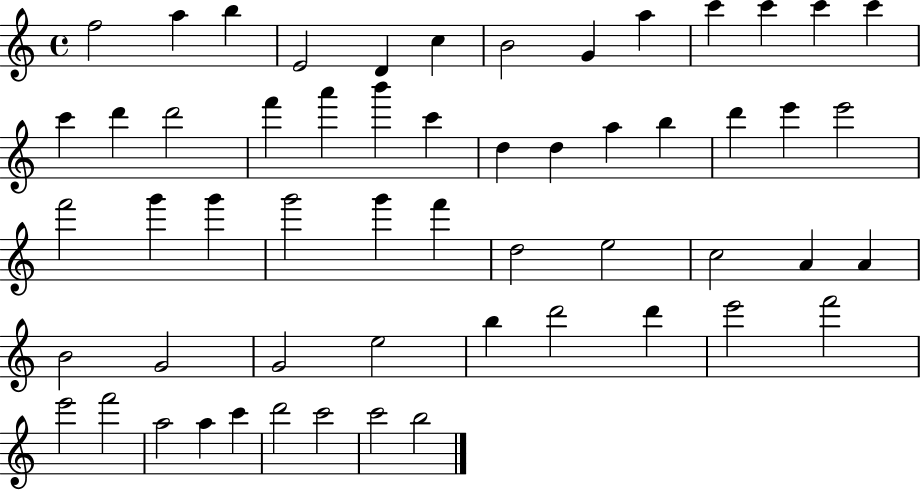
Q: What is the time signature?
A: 4/4